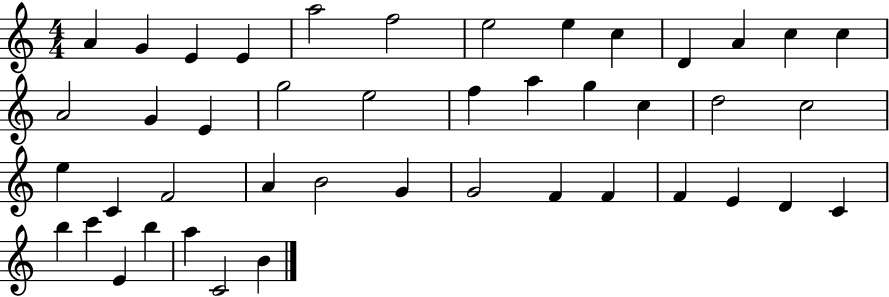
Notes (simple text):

A4/q G4/q E4/q E4/q A5/h F5/h E5/h E5/q C5/q D4/q A4/q C5/q C5/q A4/h G4/q E4/q G5/h E5/h F5/q A5/q G5/q C5/q D5/h C5/h E5/q C4/q F4/h A4/q B4/h G4/q G4/h F4/q F4/q F4/q E4/q D4/q C4/q B5/q C6/q E4/q B5/q A5/q C4/h B4/q